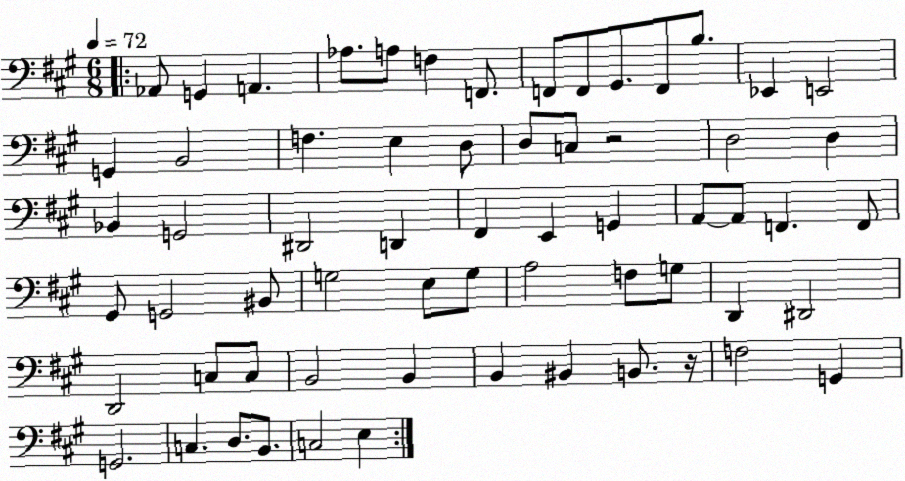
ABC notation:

X:1
T:
M:6/8
L:1/8
Q:1/4=72
K:A clef=bass
|: _A,, =G,,2 =A,,3 | _A,3/2 =A, =F,2 =F,,3/2 | =F,, =F,, G,,3/2 =F,, B,3/2 | _E,,2 =E,,4 |
=G,,2 B,,4 | =F,3 E,2 D, | D, =C, z4 | D,4 D,2 |
_B,,2 =G,,4 | ^D,,4 =D,,2 | F,,2 E,,2 =G,,2 | A,,- A,, =F,,3 =F,, |
G,, =G,,4 ^B,, | =G,4 E, =G, | A,4 =F, =G, | D,,2 ^D,,4 |
D,,4 =C, =C, | B,,4 B,,2 | B,,2 ^B,,2 =B,,3/2 z/2 | =F,4 =G,,2 |
=G,,6 | =C,3 D,3/2 B,,3/2 | =C,4 E,2 :|